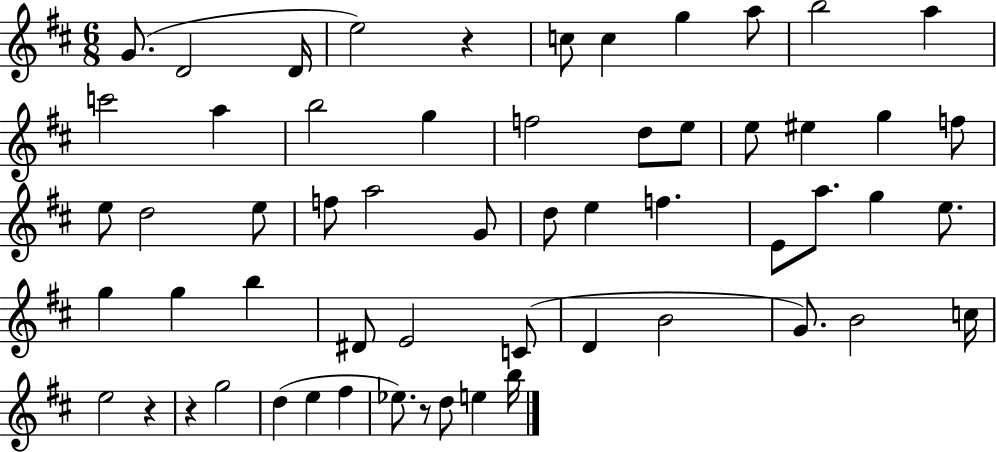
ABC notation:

X:1
T:
M:6/8
L:1/8
K:D
(G3/2 D4 D/2 | e4) z2 | =c =c2 g2 a | b4 a2 |
=c'4 a2 | b4 g2 | =f4 d e | e ^e2 g2 =f |
e d4 e | =f a4 G | d e2 =f3 | E a3/2 g2 e3/2 |
g2 g2 b2 | ^D E4 (=C | D2 B4 | G3/2) B4 =c/2 |
e4 z2 | z2 g4 | (d2 e2 f2 | _e3/2) z d =e2 b/2 |]